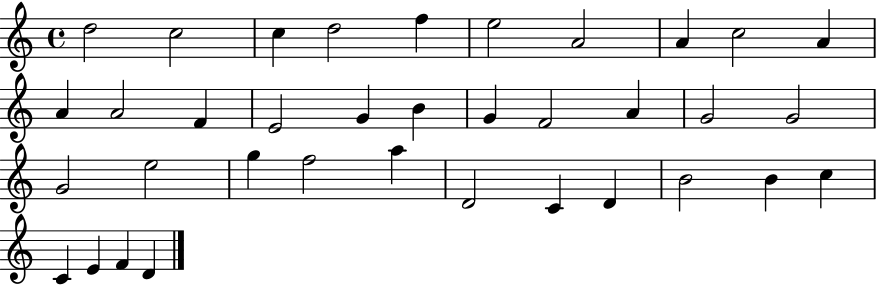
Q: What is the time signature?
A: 4/4